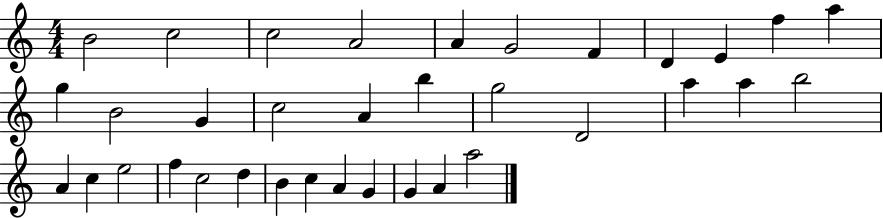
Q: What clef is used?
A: treble